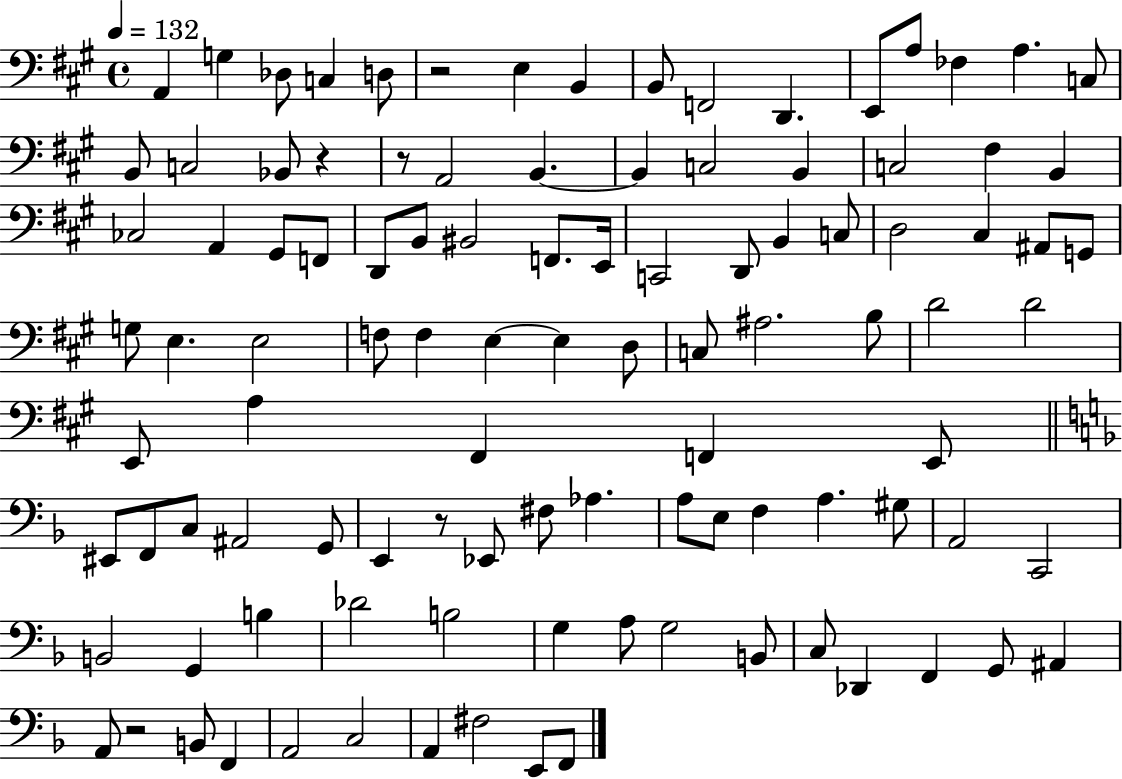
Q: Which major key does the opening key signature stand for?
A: A major